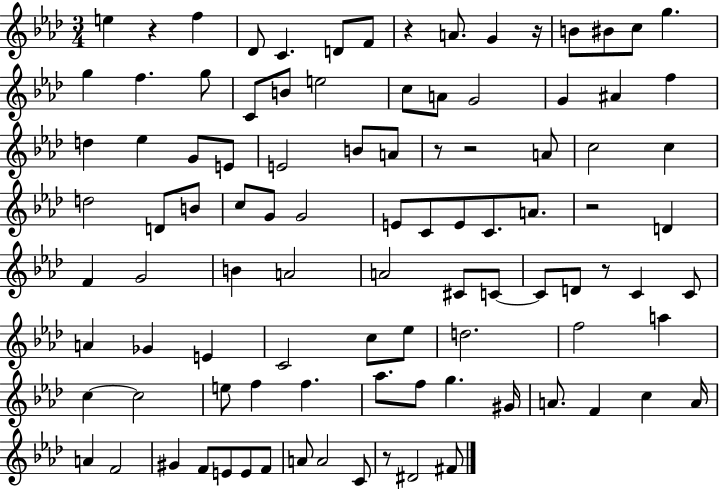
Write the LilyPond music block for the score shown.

{
  \clef treble
  \numericTimeSignature
  \time 3/4
  \key aes \major
  e''4 r4 f''4 | des'8 c'4. d'8 f'8 | r4 a'8. g'4 r16 | b'8 bis'8 c''8 g''4. | \break g''4 f''4. g''8 | c'8 b'8 e''2 | c''8 a'8 g'2 | g'4 ais'4 f''4 | \break d''4 ees''4 g'8 e'8 | e'2 b'8 a'8 | r8 r2 a'8 | c''2 c''4 | \break d''2 d'8 b'8 | c''8 g'8 g'2 | e'8 c'8 e'8 c'8. a'8. | r2 d'4 | \break f'4 g'2 | b'4 a'2 | a'2 cis'8 c'8~ | c'8 d'8 r8 c'4 c'8 | \break a'4 ges'4 e'4 | c'2 c''8 ees''8 | d''2. | f''2 a''4 | \break c''4~ c''2 | e''8 f''4 f''4. | aes''8. f''8 g''4. gis'16 | a'8. f'4 c''4 a'16 | \break a'4 f'2 | gis'4 f'8 e'8 e'8 f'8 | a'8 a'2 c'8 | r8 dis'2 fis'8 | \break \bar "|."
}